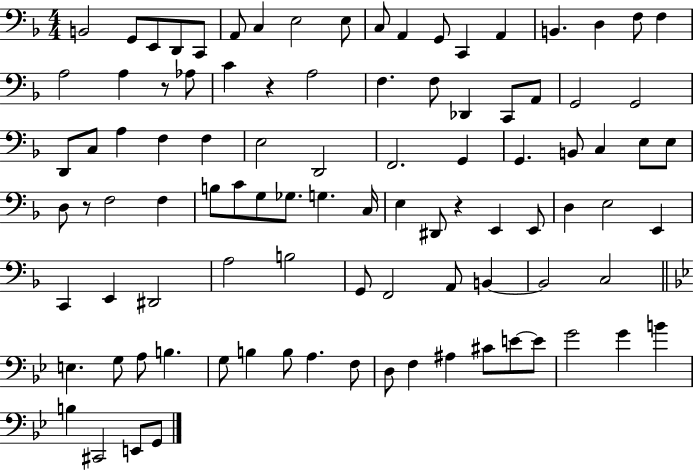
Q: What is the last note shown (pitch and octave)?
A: G2